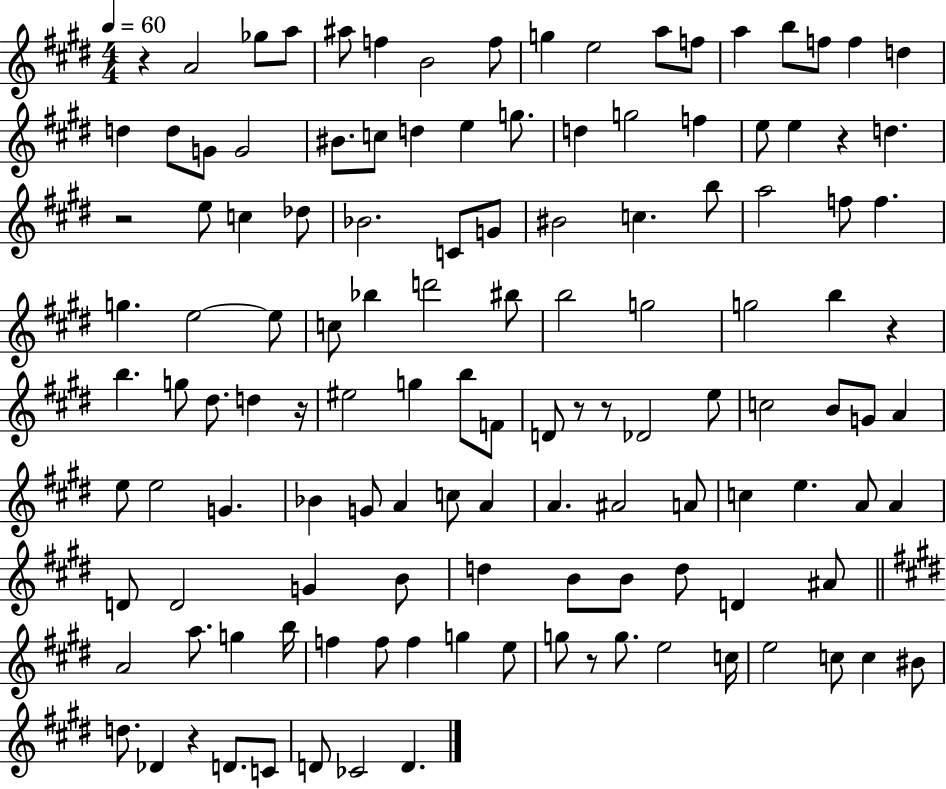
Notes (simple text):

R/q A4/h Gb5/e A5/e A#5/e F5/q B4/h F5/e G5/q E5/h A5/e F5/e A5/q B5/e F5/e F5/q D5/q D5/q D5/e G4/e G4/h B#4/e. C5/e D5/q E5/q G5/e. D5/q G5/h F5/q E5/e E5/q R/q D5/q. R/h E5/e C5/q Db5/e Bb4/h. C4/e G4/e B#4/h C5/q. B5/e A5/h F5/e F5/q. G5/q. E5/h E5/e C5/e Bb5/q D6/h B#5/e B5/h G5/h G5/h B5/q R/q B5/q. G5/e D#5/e. D5/q R/s E#5/h G5/q B5/e F4/e D4/e R/e R/e Db4/h E5/e C5/h B4/e G4/e A4/q E5/e E5/h G4/q. Bb4/q G4/e A4/q C5/e A4/q A4/q. A#4/h A4/e C5/q E5/q. A4/e A4/q D4/e D4/h G4/q B4/e D5/q B4/e B4/e D5/e D4/q A#4/e A4/h A5/e. G5/q B5/s F5/q F5/e F5/q G5/q E5/e G5/e R/e G5/e. E5/h C5/s E5/h C5/e C5/q B#4/e D5/e. Db4/q R/q D4/e. C4/e D4/e Cb4/h D4/q.